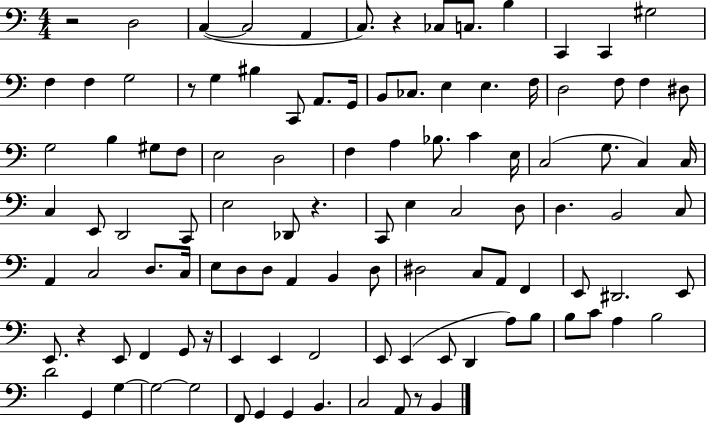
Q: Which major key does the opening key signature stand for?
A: C major